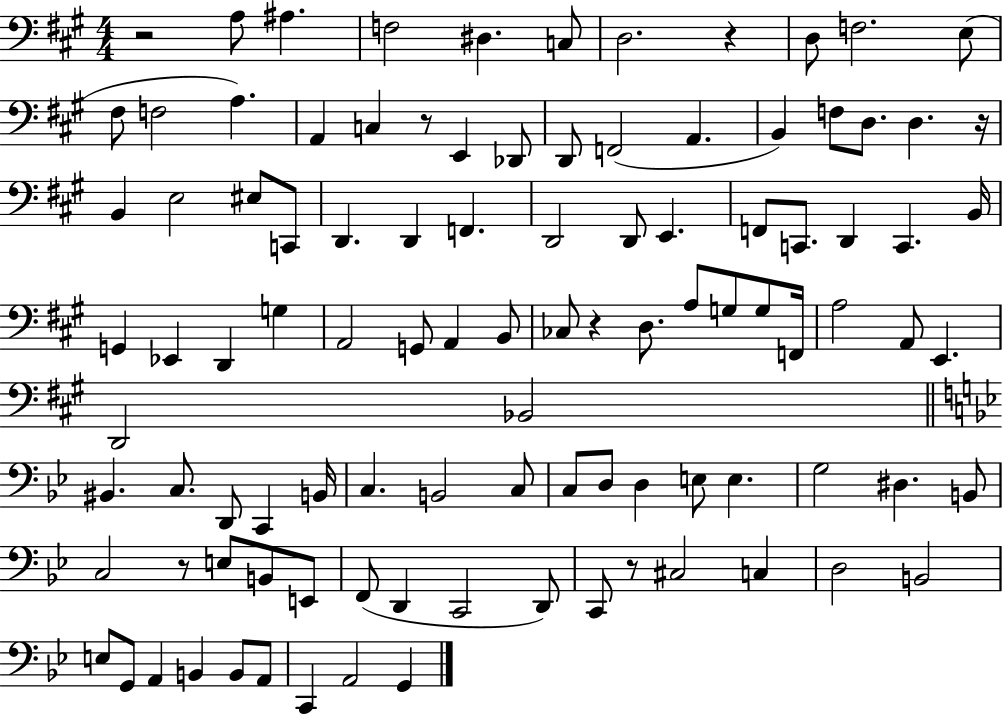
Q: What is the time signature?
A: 4/4